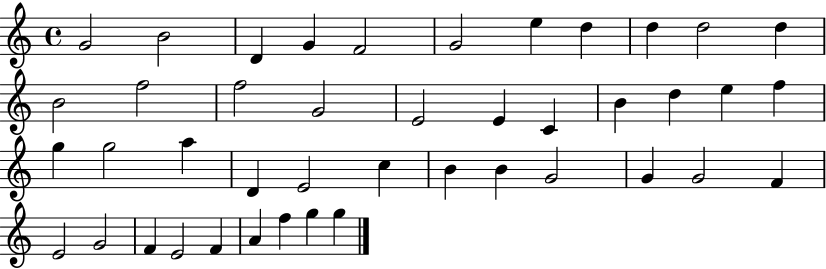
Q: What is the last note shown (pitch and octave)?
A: G5